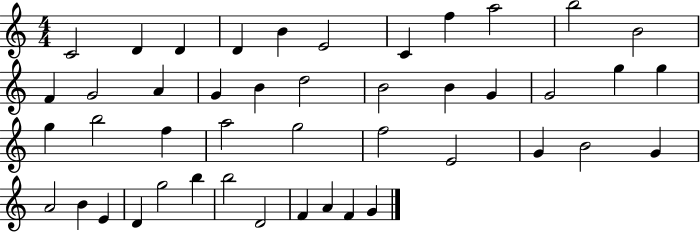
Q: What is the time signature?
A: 4/4